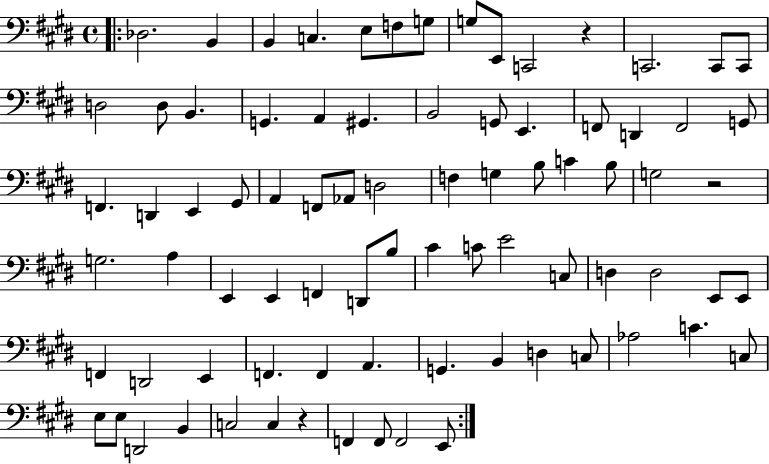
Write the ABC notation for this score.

X:1
T:
M:C
L:1/8
K:E clef=bass
|: _D,6 B,,2 | B,,2 =C,3 E, =F, =G, | =G, E,, =C,,4 z2 | =C,,6 =C,, =C,, |
=D,4 =D, B,,3 | =G,,3 A,,2 ^G,,3 | B,,4 =G,, E,,3 | =F,, =D,,2 =F,,4 =G,, |
=F,,3 =D,,2 E,,2 G,, | A,,2 =F,, _A,, =D,4 | =F,2 =G,2 B, =C2 B, | =G,4 z4 |
=G,6 A,2 | E,,2 E,,2 =F,,2 =D,, B, | C2 =C E4 =C, | =D,2 =D,4 E,, E,, |
=F,,2 =D,,4 E,,2 | =F,,3 =F,,2 A,,3 | =G,,3 B,,2 =D,2 =C, | _A,4 =C3 =C, |
E, E, =D,,4 B,,2 | =C,4 =C,2 z2 | =F,,2 =F,, =F,,4 E,, :|